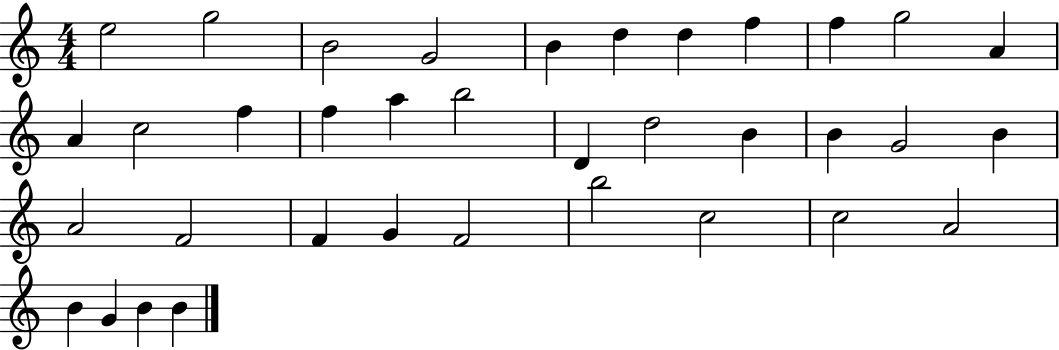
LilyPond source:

{
  \clef treble
  \numericTimeSignature
  \time 4/4
  \key c \major
  e''2 g''2 | b'2 g'2 | b'4 d''4 d''4 f''4 | f''4 g''2 a'4 | \break a'4 c''2 f''4 | f''4 a''4 b''2 | d'4 d''2 b'4 | b'4 g'2 b'4 | \break a'2 f'2 | f'4 g'4 f'2 | b''2 c''2 | c''2 a'2 | \break b'4 g'4 b'4 b'4 | \bar "|."
}